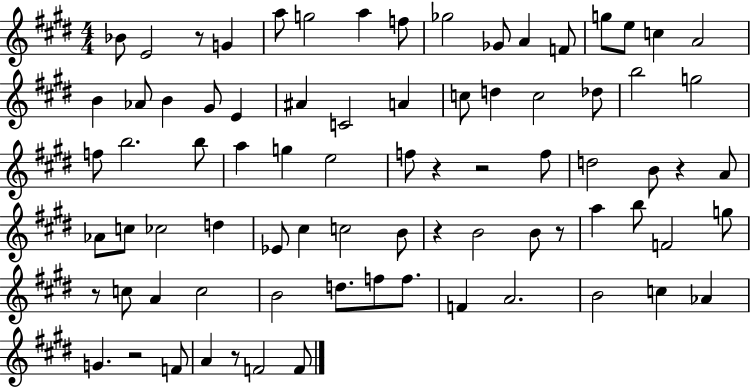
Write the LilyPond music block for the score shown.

{
  \clef treble
  \numericTimeSignature
  \time 4/4
  \key e \major
  bes'8 e'2 r8 g'4 | a''8 g''2 a''4 f''8 | ges''2 ges'8 a'4 f'8 | g''8 e''8 c''4 a'2 | \break b'4 aes'8 b'4 gis'8 e'4 | ais'4 c'2 a'4 | c''8 d''4 c''2 des''8 | b''2 g''2 | \break f''8 b''2. b''8 | a''4 g''4 e''2 | f''8 r4 r2 f''8 | d''2 b'8 r4 a'8 | \break aes'8 c''8 ces''2 d''4 | ees'8 cis''4 c''2 b'8 | r4 b'2 b'8 r8 | a''4 b''8 f'2 g''8 | \break r8 c''8 a'4 c''2 | b'2 d''8. f''8 f''8. | f'4 a'2. | b'2 c''4 aes'4 | \break g'4. r2 f'8 | a'4 r8 f'2 f'8 | \bar "|."
}